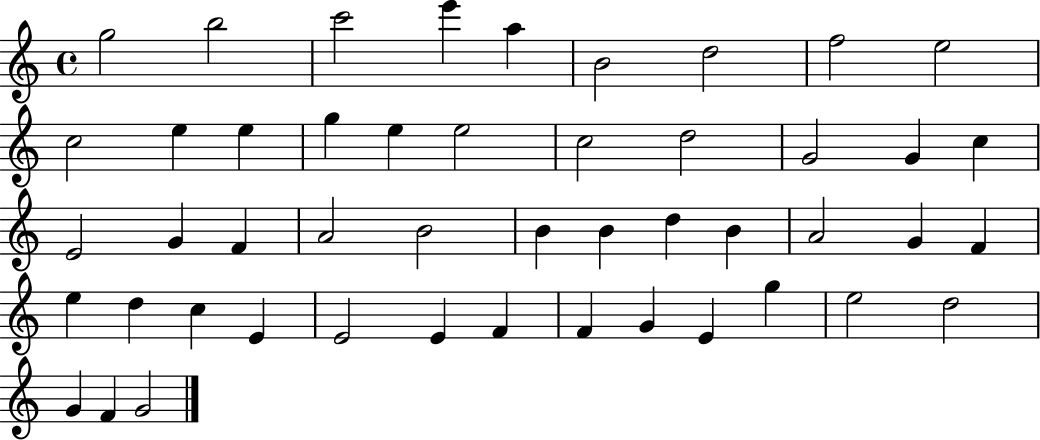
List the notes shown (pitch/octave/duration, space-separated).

G5/h B5/h C6/h E6/q A5/q B4/h D5/h F5/h E5/h C5/h E5/q E5/q G5/q E5/q E5/h C5/h D5/h G4/h G4/q C5/q E4/h G4/q F4/q A4/h B4/h B4/q B4/q D5/q B4/q A4/h G4/q F4/q E5/q D5/q C5/q E4/q E4/h E4/q F4/q F4/q G4/q E4/q G5/q E5/h D5/h G4/q F4/q G4/h